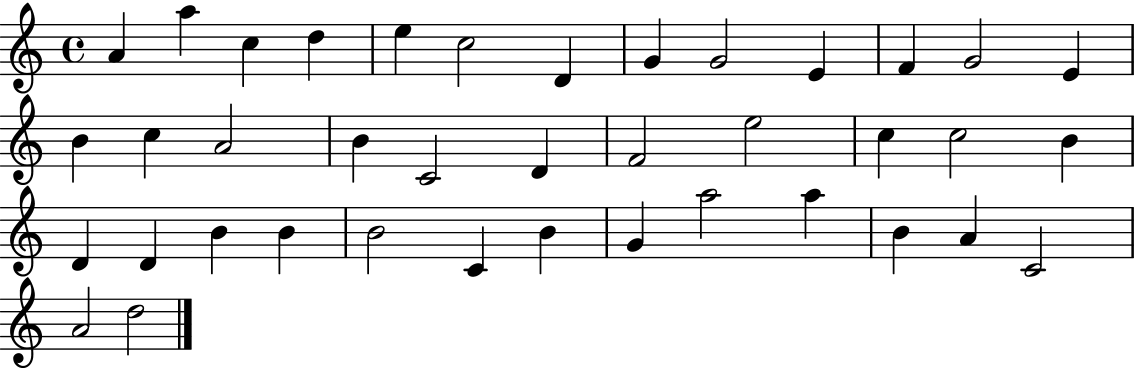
X:1
T:
M:C
L:1/8
K:C
A2 a2 c2 d2 | e2 c4 D2 | G2 G4 E2 | F2 G4 E2 |
B2 c2 A4 | B2 C4 D2 | F4 e4 | c2 c4 B2 |
D2 D2 B2 B2 | B4 C2 B2 | G2 a4 a2 | B2 A2 C4 |
A4 d4 |]